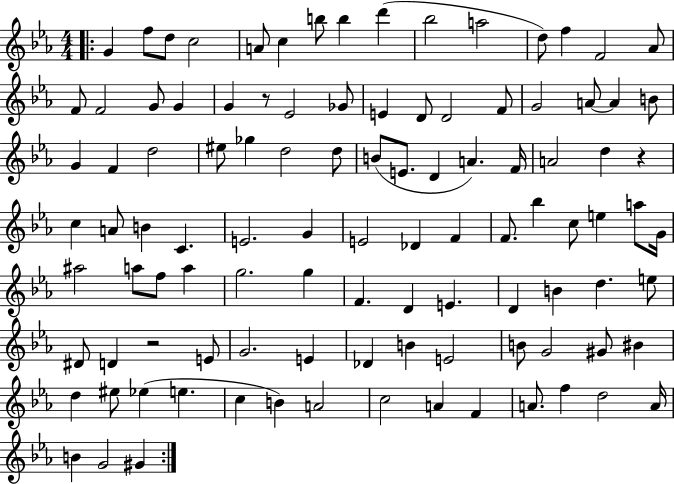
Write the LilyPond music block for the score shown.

{
  \clef treble
  \numericTimeSignature
  \time 4/4
  \key ees \major
  \repeat volta 2 { \bar ".|:" g'4 f''8 d''8 c''2 | a'8 c''4 b''8 b''4 d'''4( | bes''2 a''2 | d''8) f''4 f'2 aes'8 | \break f'8 f'2 g'8 g'4 | g'4 r8 ees'2 ges'8 | e'4 d'8 d'2 f'8 | g'2 a'8~ a'4 b'8 | \break g'4 f'4 d''2 | eis''8 ges''4 d''2 d''8 | b'8( e'8. d'4 a'4.) f'16 | a'2 d''4 r4 | \break c''4 a'8 b'4 c'4. | e'2. g'4 | e'2 des'4 f'4 | f'8. bes''4 c''8 e''4 a''8 g'16 | \break ais''2 a''8 f''8 a''4 | g''2. g''4 | f'4. d'4 e'4. | d'4 b'4 d''4. e''8 | \break dis'8 d'4 r2 e'8 | g'2. e'4 | des'4 b'4 e'2 | b'8 g'2 gis'8 bis'4 | \break d''4 eis''8 ees''4( e''4. | c''4 b'4) a'2 | c''2 a'4 f'4 | a'8. f''4 d''2 a'16 | \break b'4 g'2 gis'4 | }
}